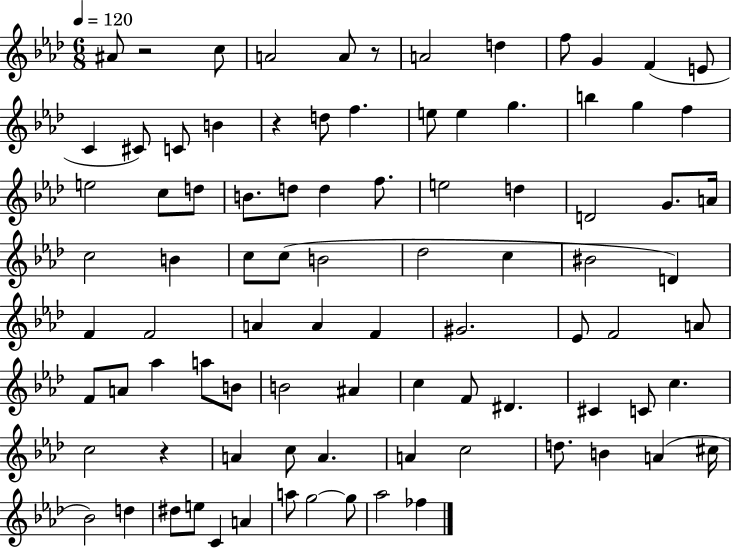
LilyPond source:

{
  \clef treble
  \numericTimeSignature
  \time 6/8
  \key aes \major
  \tempo 4 = 120
  ais'8 r2 c''8 | a'2 a'8 r8 | a'2 d''4 | f''8 g'4 f'4( e'8 | \break c'4 cis'8) c'8 b'4 | r4 d''8 f''4. | e''8 e''4 g''4. | b''4 g''4 f''4 | \break e''2 c''8 d''8 | b'8. d''8 d''4 f''8. | e''2 d''4 | d'2 g'8. a'16 | \break c''2 b'4 | c''8 c''8( b'2 | des''2 c''4 | bis'2 d'4) | \break f'4 f'2 | a'4 a'4 f'4 | gis'2. | ees'8 f'2 a'8 | \break f'8 a'8 aes''4 a''8 b'8 | b'2 ais'4 | c''4 f'8 dis'4. | cis'4 c'8 c''4. | \break c''2 r4 | a'4 c''8 a'4. | a'4 c''2 | d''8. b'4 a'4( cis''16 | \break bes'2) d''4 | dis''8 e''8 c'4 a'4 | a''8 g''2~ g''8 | aes''2 fes''4 | \break \bar "|."
}